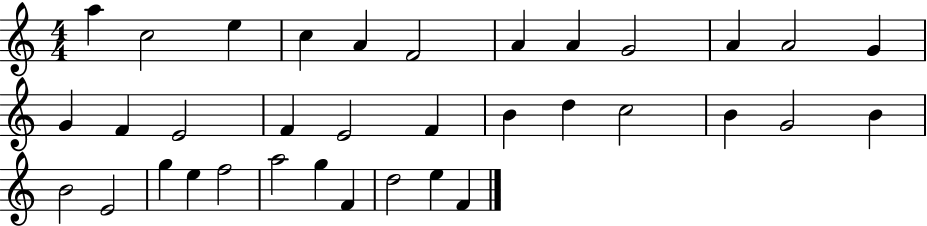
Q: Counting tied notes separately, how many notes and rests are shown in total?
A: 35